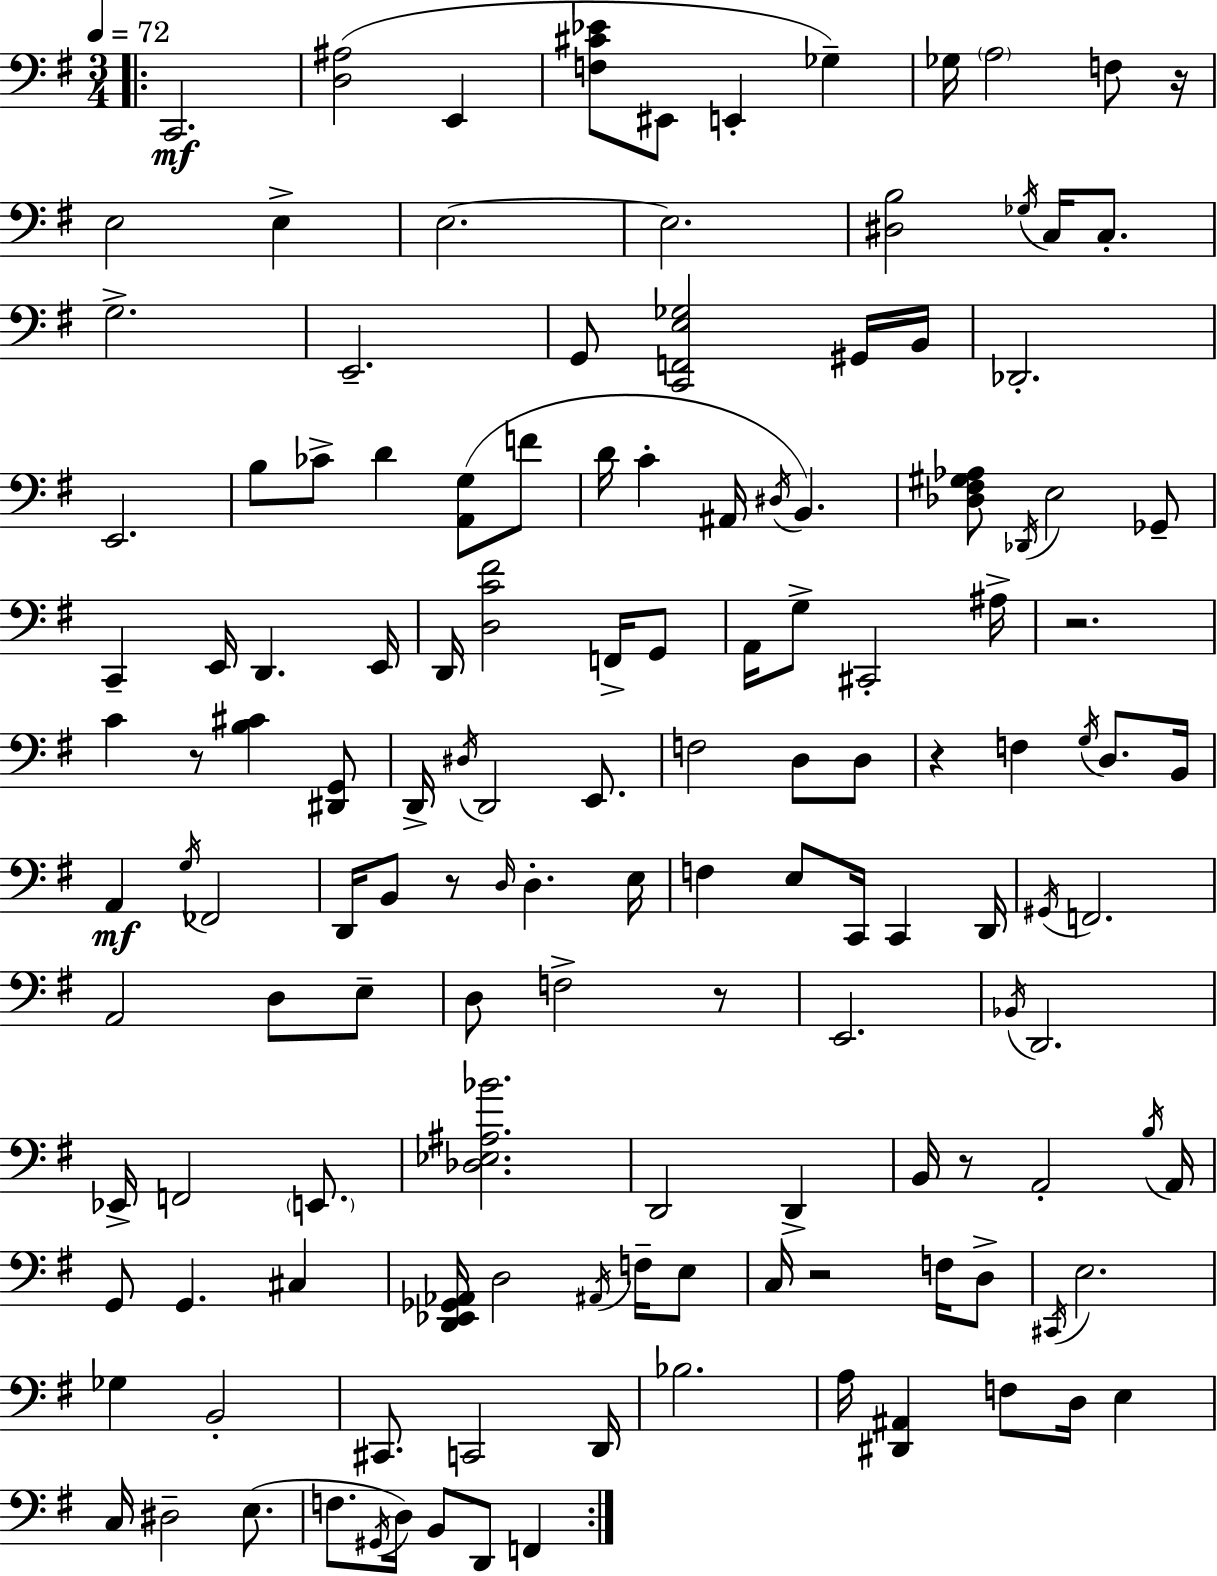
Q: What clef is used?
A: bass